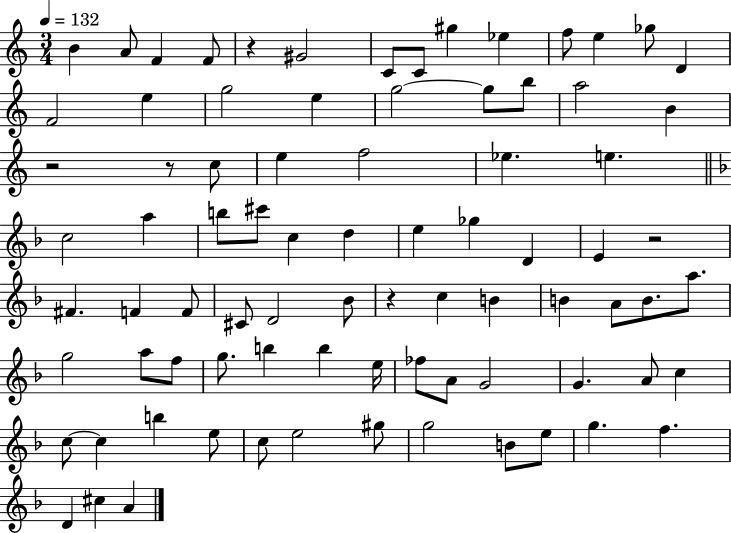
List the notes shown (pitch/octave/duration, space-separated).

B4/q A4/e F4/q F4/e R/q G#4/h C4/e C4/e G#5/q Eb5/q F5/e E5/q Gb5/e D4/q F4/h E5/q G5/h E5/q G5/h G5/e B5/e A5/h B4/q R/h R/e C5/e E5/q F5/h Eb5/q. E5/q. C5/h A5/q B5/e C#6/e C5/q D5/q E5/q Gb5/q D4/q E4/q R/h F#4/q. F4/q F4/e C#4/e D4/h Bb4/e R/q C5/q B4/q B4/q A4/e B4/e. A5/e. G5/h A5/e F5/e G5/e. B5/q B5/q E5/s Fb5/e A4/e G4/h G4/q. A4/e C5/q C5/e C5/q B5/q E5/e C5/e E5/h G#5/e G5/h B4/e E5/e G5/q. F5/q. D4/q C#5/q A4/q